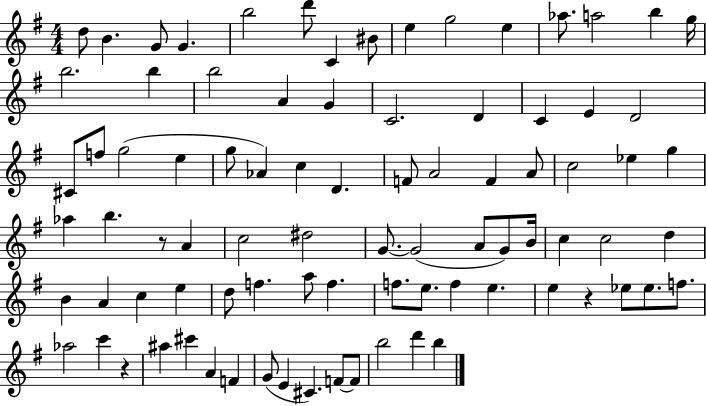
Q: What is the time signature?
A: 4/4